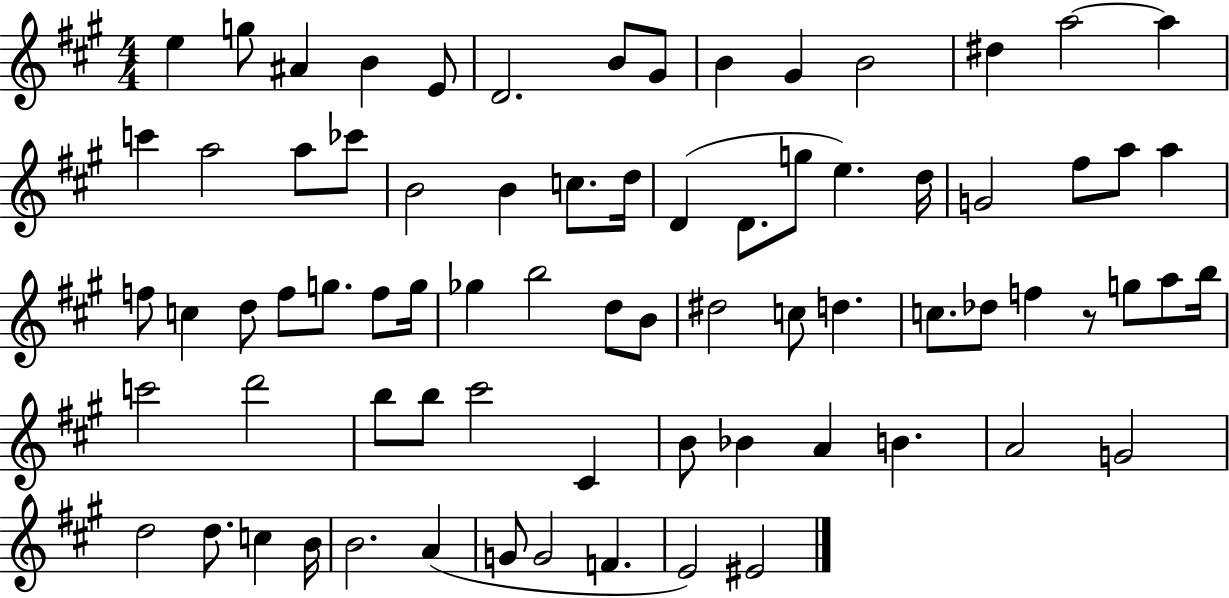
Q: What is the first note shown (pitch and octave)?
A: E5